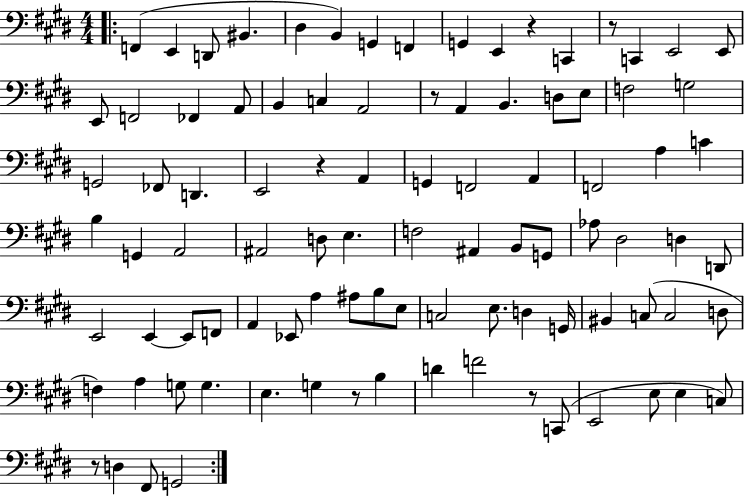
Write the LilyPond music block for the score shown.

{
  \clef bass
  \numericTimeSignature
  \time 4/4
  \key e \major
  \repeat volta 2 { \bar ".|:" f,4( e,4 d,8 bis,4. | dis4 b,4) g,4 f,4 | g,4 e,4 r4 c,4 | r8 c,4 e,2 e,8 | \break e,8 f,2 fes,4 a,8 | b,4 c4 a,2 | r8 a,4 b,4. d8 e8 | f2 g2 | \break g,2 fes,8 d,4. | e,2 r4 a,4 | g,4 f,2 a,4 | f,2 a4 c'4 | \break b4 g,4 a,2 | ais,2 d8 e4. | f2 ais,4 b,8 g,8 | aes8 dis2 d4 d,8 | \break e,2 e,4~ e,8 f,8 | a,4 ees,8 a4 ais8 b8 e8 | c2 e8. d4 g,16 | bis,4 c8( c2 d8 | \break f4) a4 g8 g4. | e4. g4 r8 b4 | d'4 f'2 r8 c,8( | e,2 e8 e4 c8) | \break r8 d4 fis,8 g,2 | }
}